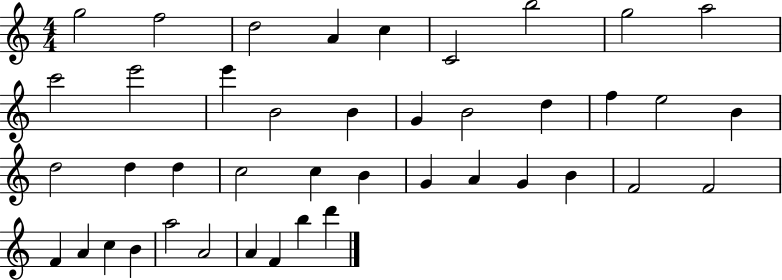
G5/h F5/h D5/h A4/q C5/q C4/h B5/h G5/h A5/h C6/h E6/h E6/q B4/h B4/q G4/q B4/h D5/q F5/q E5/h B4/q D5/h D5/q D5/q C5/h C5/q B4/q G4/q A4/q G4/q B4/q F4/h F4/h F4/q A4/q C5/q B4/q A5/h A4/h A4/q F4/q B5/q D6/q